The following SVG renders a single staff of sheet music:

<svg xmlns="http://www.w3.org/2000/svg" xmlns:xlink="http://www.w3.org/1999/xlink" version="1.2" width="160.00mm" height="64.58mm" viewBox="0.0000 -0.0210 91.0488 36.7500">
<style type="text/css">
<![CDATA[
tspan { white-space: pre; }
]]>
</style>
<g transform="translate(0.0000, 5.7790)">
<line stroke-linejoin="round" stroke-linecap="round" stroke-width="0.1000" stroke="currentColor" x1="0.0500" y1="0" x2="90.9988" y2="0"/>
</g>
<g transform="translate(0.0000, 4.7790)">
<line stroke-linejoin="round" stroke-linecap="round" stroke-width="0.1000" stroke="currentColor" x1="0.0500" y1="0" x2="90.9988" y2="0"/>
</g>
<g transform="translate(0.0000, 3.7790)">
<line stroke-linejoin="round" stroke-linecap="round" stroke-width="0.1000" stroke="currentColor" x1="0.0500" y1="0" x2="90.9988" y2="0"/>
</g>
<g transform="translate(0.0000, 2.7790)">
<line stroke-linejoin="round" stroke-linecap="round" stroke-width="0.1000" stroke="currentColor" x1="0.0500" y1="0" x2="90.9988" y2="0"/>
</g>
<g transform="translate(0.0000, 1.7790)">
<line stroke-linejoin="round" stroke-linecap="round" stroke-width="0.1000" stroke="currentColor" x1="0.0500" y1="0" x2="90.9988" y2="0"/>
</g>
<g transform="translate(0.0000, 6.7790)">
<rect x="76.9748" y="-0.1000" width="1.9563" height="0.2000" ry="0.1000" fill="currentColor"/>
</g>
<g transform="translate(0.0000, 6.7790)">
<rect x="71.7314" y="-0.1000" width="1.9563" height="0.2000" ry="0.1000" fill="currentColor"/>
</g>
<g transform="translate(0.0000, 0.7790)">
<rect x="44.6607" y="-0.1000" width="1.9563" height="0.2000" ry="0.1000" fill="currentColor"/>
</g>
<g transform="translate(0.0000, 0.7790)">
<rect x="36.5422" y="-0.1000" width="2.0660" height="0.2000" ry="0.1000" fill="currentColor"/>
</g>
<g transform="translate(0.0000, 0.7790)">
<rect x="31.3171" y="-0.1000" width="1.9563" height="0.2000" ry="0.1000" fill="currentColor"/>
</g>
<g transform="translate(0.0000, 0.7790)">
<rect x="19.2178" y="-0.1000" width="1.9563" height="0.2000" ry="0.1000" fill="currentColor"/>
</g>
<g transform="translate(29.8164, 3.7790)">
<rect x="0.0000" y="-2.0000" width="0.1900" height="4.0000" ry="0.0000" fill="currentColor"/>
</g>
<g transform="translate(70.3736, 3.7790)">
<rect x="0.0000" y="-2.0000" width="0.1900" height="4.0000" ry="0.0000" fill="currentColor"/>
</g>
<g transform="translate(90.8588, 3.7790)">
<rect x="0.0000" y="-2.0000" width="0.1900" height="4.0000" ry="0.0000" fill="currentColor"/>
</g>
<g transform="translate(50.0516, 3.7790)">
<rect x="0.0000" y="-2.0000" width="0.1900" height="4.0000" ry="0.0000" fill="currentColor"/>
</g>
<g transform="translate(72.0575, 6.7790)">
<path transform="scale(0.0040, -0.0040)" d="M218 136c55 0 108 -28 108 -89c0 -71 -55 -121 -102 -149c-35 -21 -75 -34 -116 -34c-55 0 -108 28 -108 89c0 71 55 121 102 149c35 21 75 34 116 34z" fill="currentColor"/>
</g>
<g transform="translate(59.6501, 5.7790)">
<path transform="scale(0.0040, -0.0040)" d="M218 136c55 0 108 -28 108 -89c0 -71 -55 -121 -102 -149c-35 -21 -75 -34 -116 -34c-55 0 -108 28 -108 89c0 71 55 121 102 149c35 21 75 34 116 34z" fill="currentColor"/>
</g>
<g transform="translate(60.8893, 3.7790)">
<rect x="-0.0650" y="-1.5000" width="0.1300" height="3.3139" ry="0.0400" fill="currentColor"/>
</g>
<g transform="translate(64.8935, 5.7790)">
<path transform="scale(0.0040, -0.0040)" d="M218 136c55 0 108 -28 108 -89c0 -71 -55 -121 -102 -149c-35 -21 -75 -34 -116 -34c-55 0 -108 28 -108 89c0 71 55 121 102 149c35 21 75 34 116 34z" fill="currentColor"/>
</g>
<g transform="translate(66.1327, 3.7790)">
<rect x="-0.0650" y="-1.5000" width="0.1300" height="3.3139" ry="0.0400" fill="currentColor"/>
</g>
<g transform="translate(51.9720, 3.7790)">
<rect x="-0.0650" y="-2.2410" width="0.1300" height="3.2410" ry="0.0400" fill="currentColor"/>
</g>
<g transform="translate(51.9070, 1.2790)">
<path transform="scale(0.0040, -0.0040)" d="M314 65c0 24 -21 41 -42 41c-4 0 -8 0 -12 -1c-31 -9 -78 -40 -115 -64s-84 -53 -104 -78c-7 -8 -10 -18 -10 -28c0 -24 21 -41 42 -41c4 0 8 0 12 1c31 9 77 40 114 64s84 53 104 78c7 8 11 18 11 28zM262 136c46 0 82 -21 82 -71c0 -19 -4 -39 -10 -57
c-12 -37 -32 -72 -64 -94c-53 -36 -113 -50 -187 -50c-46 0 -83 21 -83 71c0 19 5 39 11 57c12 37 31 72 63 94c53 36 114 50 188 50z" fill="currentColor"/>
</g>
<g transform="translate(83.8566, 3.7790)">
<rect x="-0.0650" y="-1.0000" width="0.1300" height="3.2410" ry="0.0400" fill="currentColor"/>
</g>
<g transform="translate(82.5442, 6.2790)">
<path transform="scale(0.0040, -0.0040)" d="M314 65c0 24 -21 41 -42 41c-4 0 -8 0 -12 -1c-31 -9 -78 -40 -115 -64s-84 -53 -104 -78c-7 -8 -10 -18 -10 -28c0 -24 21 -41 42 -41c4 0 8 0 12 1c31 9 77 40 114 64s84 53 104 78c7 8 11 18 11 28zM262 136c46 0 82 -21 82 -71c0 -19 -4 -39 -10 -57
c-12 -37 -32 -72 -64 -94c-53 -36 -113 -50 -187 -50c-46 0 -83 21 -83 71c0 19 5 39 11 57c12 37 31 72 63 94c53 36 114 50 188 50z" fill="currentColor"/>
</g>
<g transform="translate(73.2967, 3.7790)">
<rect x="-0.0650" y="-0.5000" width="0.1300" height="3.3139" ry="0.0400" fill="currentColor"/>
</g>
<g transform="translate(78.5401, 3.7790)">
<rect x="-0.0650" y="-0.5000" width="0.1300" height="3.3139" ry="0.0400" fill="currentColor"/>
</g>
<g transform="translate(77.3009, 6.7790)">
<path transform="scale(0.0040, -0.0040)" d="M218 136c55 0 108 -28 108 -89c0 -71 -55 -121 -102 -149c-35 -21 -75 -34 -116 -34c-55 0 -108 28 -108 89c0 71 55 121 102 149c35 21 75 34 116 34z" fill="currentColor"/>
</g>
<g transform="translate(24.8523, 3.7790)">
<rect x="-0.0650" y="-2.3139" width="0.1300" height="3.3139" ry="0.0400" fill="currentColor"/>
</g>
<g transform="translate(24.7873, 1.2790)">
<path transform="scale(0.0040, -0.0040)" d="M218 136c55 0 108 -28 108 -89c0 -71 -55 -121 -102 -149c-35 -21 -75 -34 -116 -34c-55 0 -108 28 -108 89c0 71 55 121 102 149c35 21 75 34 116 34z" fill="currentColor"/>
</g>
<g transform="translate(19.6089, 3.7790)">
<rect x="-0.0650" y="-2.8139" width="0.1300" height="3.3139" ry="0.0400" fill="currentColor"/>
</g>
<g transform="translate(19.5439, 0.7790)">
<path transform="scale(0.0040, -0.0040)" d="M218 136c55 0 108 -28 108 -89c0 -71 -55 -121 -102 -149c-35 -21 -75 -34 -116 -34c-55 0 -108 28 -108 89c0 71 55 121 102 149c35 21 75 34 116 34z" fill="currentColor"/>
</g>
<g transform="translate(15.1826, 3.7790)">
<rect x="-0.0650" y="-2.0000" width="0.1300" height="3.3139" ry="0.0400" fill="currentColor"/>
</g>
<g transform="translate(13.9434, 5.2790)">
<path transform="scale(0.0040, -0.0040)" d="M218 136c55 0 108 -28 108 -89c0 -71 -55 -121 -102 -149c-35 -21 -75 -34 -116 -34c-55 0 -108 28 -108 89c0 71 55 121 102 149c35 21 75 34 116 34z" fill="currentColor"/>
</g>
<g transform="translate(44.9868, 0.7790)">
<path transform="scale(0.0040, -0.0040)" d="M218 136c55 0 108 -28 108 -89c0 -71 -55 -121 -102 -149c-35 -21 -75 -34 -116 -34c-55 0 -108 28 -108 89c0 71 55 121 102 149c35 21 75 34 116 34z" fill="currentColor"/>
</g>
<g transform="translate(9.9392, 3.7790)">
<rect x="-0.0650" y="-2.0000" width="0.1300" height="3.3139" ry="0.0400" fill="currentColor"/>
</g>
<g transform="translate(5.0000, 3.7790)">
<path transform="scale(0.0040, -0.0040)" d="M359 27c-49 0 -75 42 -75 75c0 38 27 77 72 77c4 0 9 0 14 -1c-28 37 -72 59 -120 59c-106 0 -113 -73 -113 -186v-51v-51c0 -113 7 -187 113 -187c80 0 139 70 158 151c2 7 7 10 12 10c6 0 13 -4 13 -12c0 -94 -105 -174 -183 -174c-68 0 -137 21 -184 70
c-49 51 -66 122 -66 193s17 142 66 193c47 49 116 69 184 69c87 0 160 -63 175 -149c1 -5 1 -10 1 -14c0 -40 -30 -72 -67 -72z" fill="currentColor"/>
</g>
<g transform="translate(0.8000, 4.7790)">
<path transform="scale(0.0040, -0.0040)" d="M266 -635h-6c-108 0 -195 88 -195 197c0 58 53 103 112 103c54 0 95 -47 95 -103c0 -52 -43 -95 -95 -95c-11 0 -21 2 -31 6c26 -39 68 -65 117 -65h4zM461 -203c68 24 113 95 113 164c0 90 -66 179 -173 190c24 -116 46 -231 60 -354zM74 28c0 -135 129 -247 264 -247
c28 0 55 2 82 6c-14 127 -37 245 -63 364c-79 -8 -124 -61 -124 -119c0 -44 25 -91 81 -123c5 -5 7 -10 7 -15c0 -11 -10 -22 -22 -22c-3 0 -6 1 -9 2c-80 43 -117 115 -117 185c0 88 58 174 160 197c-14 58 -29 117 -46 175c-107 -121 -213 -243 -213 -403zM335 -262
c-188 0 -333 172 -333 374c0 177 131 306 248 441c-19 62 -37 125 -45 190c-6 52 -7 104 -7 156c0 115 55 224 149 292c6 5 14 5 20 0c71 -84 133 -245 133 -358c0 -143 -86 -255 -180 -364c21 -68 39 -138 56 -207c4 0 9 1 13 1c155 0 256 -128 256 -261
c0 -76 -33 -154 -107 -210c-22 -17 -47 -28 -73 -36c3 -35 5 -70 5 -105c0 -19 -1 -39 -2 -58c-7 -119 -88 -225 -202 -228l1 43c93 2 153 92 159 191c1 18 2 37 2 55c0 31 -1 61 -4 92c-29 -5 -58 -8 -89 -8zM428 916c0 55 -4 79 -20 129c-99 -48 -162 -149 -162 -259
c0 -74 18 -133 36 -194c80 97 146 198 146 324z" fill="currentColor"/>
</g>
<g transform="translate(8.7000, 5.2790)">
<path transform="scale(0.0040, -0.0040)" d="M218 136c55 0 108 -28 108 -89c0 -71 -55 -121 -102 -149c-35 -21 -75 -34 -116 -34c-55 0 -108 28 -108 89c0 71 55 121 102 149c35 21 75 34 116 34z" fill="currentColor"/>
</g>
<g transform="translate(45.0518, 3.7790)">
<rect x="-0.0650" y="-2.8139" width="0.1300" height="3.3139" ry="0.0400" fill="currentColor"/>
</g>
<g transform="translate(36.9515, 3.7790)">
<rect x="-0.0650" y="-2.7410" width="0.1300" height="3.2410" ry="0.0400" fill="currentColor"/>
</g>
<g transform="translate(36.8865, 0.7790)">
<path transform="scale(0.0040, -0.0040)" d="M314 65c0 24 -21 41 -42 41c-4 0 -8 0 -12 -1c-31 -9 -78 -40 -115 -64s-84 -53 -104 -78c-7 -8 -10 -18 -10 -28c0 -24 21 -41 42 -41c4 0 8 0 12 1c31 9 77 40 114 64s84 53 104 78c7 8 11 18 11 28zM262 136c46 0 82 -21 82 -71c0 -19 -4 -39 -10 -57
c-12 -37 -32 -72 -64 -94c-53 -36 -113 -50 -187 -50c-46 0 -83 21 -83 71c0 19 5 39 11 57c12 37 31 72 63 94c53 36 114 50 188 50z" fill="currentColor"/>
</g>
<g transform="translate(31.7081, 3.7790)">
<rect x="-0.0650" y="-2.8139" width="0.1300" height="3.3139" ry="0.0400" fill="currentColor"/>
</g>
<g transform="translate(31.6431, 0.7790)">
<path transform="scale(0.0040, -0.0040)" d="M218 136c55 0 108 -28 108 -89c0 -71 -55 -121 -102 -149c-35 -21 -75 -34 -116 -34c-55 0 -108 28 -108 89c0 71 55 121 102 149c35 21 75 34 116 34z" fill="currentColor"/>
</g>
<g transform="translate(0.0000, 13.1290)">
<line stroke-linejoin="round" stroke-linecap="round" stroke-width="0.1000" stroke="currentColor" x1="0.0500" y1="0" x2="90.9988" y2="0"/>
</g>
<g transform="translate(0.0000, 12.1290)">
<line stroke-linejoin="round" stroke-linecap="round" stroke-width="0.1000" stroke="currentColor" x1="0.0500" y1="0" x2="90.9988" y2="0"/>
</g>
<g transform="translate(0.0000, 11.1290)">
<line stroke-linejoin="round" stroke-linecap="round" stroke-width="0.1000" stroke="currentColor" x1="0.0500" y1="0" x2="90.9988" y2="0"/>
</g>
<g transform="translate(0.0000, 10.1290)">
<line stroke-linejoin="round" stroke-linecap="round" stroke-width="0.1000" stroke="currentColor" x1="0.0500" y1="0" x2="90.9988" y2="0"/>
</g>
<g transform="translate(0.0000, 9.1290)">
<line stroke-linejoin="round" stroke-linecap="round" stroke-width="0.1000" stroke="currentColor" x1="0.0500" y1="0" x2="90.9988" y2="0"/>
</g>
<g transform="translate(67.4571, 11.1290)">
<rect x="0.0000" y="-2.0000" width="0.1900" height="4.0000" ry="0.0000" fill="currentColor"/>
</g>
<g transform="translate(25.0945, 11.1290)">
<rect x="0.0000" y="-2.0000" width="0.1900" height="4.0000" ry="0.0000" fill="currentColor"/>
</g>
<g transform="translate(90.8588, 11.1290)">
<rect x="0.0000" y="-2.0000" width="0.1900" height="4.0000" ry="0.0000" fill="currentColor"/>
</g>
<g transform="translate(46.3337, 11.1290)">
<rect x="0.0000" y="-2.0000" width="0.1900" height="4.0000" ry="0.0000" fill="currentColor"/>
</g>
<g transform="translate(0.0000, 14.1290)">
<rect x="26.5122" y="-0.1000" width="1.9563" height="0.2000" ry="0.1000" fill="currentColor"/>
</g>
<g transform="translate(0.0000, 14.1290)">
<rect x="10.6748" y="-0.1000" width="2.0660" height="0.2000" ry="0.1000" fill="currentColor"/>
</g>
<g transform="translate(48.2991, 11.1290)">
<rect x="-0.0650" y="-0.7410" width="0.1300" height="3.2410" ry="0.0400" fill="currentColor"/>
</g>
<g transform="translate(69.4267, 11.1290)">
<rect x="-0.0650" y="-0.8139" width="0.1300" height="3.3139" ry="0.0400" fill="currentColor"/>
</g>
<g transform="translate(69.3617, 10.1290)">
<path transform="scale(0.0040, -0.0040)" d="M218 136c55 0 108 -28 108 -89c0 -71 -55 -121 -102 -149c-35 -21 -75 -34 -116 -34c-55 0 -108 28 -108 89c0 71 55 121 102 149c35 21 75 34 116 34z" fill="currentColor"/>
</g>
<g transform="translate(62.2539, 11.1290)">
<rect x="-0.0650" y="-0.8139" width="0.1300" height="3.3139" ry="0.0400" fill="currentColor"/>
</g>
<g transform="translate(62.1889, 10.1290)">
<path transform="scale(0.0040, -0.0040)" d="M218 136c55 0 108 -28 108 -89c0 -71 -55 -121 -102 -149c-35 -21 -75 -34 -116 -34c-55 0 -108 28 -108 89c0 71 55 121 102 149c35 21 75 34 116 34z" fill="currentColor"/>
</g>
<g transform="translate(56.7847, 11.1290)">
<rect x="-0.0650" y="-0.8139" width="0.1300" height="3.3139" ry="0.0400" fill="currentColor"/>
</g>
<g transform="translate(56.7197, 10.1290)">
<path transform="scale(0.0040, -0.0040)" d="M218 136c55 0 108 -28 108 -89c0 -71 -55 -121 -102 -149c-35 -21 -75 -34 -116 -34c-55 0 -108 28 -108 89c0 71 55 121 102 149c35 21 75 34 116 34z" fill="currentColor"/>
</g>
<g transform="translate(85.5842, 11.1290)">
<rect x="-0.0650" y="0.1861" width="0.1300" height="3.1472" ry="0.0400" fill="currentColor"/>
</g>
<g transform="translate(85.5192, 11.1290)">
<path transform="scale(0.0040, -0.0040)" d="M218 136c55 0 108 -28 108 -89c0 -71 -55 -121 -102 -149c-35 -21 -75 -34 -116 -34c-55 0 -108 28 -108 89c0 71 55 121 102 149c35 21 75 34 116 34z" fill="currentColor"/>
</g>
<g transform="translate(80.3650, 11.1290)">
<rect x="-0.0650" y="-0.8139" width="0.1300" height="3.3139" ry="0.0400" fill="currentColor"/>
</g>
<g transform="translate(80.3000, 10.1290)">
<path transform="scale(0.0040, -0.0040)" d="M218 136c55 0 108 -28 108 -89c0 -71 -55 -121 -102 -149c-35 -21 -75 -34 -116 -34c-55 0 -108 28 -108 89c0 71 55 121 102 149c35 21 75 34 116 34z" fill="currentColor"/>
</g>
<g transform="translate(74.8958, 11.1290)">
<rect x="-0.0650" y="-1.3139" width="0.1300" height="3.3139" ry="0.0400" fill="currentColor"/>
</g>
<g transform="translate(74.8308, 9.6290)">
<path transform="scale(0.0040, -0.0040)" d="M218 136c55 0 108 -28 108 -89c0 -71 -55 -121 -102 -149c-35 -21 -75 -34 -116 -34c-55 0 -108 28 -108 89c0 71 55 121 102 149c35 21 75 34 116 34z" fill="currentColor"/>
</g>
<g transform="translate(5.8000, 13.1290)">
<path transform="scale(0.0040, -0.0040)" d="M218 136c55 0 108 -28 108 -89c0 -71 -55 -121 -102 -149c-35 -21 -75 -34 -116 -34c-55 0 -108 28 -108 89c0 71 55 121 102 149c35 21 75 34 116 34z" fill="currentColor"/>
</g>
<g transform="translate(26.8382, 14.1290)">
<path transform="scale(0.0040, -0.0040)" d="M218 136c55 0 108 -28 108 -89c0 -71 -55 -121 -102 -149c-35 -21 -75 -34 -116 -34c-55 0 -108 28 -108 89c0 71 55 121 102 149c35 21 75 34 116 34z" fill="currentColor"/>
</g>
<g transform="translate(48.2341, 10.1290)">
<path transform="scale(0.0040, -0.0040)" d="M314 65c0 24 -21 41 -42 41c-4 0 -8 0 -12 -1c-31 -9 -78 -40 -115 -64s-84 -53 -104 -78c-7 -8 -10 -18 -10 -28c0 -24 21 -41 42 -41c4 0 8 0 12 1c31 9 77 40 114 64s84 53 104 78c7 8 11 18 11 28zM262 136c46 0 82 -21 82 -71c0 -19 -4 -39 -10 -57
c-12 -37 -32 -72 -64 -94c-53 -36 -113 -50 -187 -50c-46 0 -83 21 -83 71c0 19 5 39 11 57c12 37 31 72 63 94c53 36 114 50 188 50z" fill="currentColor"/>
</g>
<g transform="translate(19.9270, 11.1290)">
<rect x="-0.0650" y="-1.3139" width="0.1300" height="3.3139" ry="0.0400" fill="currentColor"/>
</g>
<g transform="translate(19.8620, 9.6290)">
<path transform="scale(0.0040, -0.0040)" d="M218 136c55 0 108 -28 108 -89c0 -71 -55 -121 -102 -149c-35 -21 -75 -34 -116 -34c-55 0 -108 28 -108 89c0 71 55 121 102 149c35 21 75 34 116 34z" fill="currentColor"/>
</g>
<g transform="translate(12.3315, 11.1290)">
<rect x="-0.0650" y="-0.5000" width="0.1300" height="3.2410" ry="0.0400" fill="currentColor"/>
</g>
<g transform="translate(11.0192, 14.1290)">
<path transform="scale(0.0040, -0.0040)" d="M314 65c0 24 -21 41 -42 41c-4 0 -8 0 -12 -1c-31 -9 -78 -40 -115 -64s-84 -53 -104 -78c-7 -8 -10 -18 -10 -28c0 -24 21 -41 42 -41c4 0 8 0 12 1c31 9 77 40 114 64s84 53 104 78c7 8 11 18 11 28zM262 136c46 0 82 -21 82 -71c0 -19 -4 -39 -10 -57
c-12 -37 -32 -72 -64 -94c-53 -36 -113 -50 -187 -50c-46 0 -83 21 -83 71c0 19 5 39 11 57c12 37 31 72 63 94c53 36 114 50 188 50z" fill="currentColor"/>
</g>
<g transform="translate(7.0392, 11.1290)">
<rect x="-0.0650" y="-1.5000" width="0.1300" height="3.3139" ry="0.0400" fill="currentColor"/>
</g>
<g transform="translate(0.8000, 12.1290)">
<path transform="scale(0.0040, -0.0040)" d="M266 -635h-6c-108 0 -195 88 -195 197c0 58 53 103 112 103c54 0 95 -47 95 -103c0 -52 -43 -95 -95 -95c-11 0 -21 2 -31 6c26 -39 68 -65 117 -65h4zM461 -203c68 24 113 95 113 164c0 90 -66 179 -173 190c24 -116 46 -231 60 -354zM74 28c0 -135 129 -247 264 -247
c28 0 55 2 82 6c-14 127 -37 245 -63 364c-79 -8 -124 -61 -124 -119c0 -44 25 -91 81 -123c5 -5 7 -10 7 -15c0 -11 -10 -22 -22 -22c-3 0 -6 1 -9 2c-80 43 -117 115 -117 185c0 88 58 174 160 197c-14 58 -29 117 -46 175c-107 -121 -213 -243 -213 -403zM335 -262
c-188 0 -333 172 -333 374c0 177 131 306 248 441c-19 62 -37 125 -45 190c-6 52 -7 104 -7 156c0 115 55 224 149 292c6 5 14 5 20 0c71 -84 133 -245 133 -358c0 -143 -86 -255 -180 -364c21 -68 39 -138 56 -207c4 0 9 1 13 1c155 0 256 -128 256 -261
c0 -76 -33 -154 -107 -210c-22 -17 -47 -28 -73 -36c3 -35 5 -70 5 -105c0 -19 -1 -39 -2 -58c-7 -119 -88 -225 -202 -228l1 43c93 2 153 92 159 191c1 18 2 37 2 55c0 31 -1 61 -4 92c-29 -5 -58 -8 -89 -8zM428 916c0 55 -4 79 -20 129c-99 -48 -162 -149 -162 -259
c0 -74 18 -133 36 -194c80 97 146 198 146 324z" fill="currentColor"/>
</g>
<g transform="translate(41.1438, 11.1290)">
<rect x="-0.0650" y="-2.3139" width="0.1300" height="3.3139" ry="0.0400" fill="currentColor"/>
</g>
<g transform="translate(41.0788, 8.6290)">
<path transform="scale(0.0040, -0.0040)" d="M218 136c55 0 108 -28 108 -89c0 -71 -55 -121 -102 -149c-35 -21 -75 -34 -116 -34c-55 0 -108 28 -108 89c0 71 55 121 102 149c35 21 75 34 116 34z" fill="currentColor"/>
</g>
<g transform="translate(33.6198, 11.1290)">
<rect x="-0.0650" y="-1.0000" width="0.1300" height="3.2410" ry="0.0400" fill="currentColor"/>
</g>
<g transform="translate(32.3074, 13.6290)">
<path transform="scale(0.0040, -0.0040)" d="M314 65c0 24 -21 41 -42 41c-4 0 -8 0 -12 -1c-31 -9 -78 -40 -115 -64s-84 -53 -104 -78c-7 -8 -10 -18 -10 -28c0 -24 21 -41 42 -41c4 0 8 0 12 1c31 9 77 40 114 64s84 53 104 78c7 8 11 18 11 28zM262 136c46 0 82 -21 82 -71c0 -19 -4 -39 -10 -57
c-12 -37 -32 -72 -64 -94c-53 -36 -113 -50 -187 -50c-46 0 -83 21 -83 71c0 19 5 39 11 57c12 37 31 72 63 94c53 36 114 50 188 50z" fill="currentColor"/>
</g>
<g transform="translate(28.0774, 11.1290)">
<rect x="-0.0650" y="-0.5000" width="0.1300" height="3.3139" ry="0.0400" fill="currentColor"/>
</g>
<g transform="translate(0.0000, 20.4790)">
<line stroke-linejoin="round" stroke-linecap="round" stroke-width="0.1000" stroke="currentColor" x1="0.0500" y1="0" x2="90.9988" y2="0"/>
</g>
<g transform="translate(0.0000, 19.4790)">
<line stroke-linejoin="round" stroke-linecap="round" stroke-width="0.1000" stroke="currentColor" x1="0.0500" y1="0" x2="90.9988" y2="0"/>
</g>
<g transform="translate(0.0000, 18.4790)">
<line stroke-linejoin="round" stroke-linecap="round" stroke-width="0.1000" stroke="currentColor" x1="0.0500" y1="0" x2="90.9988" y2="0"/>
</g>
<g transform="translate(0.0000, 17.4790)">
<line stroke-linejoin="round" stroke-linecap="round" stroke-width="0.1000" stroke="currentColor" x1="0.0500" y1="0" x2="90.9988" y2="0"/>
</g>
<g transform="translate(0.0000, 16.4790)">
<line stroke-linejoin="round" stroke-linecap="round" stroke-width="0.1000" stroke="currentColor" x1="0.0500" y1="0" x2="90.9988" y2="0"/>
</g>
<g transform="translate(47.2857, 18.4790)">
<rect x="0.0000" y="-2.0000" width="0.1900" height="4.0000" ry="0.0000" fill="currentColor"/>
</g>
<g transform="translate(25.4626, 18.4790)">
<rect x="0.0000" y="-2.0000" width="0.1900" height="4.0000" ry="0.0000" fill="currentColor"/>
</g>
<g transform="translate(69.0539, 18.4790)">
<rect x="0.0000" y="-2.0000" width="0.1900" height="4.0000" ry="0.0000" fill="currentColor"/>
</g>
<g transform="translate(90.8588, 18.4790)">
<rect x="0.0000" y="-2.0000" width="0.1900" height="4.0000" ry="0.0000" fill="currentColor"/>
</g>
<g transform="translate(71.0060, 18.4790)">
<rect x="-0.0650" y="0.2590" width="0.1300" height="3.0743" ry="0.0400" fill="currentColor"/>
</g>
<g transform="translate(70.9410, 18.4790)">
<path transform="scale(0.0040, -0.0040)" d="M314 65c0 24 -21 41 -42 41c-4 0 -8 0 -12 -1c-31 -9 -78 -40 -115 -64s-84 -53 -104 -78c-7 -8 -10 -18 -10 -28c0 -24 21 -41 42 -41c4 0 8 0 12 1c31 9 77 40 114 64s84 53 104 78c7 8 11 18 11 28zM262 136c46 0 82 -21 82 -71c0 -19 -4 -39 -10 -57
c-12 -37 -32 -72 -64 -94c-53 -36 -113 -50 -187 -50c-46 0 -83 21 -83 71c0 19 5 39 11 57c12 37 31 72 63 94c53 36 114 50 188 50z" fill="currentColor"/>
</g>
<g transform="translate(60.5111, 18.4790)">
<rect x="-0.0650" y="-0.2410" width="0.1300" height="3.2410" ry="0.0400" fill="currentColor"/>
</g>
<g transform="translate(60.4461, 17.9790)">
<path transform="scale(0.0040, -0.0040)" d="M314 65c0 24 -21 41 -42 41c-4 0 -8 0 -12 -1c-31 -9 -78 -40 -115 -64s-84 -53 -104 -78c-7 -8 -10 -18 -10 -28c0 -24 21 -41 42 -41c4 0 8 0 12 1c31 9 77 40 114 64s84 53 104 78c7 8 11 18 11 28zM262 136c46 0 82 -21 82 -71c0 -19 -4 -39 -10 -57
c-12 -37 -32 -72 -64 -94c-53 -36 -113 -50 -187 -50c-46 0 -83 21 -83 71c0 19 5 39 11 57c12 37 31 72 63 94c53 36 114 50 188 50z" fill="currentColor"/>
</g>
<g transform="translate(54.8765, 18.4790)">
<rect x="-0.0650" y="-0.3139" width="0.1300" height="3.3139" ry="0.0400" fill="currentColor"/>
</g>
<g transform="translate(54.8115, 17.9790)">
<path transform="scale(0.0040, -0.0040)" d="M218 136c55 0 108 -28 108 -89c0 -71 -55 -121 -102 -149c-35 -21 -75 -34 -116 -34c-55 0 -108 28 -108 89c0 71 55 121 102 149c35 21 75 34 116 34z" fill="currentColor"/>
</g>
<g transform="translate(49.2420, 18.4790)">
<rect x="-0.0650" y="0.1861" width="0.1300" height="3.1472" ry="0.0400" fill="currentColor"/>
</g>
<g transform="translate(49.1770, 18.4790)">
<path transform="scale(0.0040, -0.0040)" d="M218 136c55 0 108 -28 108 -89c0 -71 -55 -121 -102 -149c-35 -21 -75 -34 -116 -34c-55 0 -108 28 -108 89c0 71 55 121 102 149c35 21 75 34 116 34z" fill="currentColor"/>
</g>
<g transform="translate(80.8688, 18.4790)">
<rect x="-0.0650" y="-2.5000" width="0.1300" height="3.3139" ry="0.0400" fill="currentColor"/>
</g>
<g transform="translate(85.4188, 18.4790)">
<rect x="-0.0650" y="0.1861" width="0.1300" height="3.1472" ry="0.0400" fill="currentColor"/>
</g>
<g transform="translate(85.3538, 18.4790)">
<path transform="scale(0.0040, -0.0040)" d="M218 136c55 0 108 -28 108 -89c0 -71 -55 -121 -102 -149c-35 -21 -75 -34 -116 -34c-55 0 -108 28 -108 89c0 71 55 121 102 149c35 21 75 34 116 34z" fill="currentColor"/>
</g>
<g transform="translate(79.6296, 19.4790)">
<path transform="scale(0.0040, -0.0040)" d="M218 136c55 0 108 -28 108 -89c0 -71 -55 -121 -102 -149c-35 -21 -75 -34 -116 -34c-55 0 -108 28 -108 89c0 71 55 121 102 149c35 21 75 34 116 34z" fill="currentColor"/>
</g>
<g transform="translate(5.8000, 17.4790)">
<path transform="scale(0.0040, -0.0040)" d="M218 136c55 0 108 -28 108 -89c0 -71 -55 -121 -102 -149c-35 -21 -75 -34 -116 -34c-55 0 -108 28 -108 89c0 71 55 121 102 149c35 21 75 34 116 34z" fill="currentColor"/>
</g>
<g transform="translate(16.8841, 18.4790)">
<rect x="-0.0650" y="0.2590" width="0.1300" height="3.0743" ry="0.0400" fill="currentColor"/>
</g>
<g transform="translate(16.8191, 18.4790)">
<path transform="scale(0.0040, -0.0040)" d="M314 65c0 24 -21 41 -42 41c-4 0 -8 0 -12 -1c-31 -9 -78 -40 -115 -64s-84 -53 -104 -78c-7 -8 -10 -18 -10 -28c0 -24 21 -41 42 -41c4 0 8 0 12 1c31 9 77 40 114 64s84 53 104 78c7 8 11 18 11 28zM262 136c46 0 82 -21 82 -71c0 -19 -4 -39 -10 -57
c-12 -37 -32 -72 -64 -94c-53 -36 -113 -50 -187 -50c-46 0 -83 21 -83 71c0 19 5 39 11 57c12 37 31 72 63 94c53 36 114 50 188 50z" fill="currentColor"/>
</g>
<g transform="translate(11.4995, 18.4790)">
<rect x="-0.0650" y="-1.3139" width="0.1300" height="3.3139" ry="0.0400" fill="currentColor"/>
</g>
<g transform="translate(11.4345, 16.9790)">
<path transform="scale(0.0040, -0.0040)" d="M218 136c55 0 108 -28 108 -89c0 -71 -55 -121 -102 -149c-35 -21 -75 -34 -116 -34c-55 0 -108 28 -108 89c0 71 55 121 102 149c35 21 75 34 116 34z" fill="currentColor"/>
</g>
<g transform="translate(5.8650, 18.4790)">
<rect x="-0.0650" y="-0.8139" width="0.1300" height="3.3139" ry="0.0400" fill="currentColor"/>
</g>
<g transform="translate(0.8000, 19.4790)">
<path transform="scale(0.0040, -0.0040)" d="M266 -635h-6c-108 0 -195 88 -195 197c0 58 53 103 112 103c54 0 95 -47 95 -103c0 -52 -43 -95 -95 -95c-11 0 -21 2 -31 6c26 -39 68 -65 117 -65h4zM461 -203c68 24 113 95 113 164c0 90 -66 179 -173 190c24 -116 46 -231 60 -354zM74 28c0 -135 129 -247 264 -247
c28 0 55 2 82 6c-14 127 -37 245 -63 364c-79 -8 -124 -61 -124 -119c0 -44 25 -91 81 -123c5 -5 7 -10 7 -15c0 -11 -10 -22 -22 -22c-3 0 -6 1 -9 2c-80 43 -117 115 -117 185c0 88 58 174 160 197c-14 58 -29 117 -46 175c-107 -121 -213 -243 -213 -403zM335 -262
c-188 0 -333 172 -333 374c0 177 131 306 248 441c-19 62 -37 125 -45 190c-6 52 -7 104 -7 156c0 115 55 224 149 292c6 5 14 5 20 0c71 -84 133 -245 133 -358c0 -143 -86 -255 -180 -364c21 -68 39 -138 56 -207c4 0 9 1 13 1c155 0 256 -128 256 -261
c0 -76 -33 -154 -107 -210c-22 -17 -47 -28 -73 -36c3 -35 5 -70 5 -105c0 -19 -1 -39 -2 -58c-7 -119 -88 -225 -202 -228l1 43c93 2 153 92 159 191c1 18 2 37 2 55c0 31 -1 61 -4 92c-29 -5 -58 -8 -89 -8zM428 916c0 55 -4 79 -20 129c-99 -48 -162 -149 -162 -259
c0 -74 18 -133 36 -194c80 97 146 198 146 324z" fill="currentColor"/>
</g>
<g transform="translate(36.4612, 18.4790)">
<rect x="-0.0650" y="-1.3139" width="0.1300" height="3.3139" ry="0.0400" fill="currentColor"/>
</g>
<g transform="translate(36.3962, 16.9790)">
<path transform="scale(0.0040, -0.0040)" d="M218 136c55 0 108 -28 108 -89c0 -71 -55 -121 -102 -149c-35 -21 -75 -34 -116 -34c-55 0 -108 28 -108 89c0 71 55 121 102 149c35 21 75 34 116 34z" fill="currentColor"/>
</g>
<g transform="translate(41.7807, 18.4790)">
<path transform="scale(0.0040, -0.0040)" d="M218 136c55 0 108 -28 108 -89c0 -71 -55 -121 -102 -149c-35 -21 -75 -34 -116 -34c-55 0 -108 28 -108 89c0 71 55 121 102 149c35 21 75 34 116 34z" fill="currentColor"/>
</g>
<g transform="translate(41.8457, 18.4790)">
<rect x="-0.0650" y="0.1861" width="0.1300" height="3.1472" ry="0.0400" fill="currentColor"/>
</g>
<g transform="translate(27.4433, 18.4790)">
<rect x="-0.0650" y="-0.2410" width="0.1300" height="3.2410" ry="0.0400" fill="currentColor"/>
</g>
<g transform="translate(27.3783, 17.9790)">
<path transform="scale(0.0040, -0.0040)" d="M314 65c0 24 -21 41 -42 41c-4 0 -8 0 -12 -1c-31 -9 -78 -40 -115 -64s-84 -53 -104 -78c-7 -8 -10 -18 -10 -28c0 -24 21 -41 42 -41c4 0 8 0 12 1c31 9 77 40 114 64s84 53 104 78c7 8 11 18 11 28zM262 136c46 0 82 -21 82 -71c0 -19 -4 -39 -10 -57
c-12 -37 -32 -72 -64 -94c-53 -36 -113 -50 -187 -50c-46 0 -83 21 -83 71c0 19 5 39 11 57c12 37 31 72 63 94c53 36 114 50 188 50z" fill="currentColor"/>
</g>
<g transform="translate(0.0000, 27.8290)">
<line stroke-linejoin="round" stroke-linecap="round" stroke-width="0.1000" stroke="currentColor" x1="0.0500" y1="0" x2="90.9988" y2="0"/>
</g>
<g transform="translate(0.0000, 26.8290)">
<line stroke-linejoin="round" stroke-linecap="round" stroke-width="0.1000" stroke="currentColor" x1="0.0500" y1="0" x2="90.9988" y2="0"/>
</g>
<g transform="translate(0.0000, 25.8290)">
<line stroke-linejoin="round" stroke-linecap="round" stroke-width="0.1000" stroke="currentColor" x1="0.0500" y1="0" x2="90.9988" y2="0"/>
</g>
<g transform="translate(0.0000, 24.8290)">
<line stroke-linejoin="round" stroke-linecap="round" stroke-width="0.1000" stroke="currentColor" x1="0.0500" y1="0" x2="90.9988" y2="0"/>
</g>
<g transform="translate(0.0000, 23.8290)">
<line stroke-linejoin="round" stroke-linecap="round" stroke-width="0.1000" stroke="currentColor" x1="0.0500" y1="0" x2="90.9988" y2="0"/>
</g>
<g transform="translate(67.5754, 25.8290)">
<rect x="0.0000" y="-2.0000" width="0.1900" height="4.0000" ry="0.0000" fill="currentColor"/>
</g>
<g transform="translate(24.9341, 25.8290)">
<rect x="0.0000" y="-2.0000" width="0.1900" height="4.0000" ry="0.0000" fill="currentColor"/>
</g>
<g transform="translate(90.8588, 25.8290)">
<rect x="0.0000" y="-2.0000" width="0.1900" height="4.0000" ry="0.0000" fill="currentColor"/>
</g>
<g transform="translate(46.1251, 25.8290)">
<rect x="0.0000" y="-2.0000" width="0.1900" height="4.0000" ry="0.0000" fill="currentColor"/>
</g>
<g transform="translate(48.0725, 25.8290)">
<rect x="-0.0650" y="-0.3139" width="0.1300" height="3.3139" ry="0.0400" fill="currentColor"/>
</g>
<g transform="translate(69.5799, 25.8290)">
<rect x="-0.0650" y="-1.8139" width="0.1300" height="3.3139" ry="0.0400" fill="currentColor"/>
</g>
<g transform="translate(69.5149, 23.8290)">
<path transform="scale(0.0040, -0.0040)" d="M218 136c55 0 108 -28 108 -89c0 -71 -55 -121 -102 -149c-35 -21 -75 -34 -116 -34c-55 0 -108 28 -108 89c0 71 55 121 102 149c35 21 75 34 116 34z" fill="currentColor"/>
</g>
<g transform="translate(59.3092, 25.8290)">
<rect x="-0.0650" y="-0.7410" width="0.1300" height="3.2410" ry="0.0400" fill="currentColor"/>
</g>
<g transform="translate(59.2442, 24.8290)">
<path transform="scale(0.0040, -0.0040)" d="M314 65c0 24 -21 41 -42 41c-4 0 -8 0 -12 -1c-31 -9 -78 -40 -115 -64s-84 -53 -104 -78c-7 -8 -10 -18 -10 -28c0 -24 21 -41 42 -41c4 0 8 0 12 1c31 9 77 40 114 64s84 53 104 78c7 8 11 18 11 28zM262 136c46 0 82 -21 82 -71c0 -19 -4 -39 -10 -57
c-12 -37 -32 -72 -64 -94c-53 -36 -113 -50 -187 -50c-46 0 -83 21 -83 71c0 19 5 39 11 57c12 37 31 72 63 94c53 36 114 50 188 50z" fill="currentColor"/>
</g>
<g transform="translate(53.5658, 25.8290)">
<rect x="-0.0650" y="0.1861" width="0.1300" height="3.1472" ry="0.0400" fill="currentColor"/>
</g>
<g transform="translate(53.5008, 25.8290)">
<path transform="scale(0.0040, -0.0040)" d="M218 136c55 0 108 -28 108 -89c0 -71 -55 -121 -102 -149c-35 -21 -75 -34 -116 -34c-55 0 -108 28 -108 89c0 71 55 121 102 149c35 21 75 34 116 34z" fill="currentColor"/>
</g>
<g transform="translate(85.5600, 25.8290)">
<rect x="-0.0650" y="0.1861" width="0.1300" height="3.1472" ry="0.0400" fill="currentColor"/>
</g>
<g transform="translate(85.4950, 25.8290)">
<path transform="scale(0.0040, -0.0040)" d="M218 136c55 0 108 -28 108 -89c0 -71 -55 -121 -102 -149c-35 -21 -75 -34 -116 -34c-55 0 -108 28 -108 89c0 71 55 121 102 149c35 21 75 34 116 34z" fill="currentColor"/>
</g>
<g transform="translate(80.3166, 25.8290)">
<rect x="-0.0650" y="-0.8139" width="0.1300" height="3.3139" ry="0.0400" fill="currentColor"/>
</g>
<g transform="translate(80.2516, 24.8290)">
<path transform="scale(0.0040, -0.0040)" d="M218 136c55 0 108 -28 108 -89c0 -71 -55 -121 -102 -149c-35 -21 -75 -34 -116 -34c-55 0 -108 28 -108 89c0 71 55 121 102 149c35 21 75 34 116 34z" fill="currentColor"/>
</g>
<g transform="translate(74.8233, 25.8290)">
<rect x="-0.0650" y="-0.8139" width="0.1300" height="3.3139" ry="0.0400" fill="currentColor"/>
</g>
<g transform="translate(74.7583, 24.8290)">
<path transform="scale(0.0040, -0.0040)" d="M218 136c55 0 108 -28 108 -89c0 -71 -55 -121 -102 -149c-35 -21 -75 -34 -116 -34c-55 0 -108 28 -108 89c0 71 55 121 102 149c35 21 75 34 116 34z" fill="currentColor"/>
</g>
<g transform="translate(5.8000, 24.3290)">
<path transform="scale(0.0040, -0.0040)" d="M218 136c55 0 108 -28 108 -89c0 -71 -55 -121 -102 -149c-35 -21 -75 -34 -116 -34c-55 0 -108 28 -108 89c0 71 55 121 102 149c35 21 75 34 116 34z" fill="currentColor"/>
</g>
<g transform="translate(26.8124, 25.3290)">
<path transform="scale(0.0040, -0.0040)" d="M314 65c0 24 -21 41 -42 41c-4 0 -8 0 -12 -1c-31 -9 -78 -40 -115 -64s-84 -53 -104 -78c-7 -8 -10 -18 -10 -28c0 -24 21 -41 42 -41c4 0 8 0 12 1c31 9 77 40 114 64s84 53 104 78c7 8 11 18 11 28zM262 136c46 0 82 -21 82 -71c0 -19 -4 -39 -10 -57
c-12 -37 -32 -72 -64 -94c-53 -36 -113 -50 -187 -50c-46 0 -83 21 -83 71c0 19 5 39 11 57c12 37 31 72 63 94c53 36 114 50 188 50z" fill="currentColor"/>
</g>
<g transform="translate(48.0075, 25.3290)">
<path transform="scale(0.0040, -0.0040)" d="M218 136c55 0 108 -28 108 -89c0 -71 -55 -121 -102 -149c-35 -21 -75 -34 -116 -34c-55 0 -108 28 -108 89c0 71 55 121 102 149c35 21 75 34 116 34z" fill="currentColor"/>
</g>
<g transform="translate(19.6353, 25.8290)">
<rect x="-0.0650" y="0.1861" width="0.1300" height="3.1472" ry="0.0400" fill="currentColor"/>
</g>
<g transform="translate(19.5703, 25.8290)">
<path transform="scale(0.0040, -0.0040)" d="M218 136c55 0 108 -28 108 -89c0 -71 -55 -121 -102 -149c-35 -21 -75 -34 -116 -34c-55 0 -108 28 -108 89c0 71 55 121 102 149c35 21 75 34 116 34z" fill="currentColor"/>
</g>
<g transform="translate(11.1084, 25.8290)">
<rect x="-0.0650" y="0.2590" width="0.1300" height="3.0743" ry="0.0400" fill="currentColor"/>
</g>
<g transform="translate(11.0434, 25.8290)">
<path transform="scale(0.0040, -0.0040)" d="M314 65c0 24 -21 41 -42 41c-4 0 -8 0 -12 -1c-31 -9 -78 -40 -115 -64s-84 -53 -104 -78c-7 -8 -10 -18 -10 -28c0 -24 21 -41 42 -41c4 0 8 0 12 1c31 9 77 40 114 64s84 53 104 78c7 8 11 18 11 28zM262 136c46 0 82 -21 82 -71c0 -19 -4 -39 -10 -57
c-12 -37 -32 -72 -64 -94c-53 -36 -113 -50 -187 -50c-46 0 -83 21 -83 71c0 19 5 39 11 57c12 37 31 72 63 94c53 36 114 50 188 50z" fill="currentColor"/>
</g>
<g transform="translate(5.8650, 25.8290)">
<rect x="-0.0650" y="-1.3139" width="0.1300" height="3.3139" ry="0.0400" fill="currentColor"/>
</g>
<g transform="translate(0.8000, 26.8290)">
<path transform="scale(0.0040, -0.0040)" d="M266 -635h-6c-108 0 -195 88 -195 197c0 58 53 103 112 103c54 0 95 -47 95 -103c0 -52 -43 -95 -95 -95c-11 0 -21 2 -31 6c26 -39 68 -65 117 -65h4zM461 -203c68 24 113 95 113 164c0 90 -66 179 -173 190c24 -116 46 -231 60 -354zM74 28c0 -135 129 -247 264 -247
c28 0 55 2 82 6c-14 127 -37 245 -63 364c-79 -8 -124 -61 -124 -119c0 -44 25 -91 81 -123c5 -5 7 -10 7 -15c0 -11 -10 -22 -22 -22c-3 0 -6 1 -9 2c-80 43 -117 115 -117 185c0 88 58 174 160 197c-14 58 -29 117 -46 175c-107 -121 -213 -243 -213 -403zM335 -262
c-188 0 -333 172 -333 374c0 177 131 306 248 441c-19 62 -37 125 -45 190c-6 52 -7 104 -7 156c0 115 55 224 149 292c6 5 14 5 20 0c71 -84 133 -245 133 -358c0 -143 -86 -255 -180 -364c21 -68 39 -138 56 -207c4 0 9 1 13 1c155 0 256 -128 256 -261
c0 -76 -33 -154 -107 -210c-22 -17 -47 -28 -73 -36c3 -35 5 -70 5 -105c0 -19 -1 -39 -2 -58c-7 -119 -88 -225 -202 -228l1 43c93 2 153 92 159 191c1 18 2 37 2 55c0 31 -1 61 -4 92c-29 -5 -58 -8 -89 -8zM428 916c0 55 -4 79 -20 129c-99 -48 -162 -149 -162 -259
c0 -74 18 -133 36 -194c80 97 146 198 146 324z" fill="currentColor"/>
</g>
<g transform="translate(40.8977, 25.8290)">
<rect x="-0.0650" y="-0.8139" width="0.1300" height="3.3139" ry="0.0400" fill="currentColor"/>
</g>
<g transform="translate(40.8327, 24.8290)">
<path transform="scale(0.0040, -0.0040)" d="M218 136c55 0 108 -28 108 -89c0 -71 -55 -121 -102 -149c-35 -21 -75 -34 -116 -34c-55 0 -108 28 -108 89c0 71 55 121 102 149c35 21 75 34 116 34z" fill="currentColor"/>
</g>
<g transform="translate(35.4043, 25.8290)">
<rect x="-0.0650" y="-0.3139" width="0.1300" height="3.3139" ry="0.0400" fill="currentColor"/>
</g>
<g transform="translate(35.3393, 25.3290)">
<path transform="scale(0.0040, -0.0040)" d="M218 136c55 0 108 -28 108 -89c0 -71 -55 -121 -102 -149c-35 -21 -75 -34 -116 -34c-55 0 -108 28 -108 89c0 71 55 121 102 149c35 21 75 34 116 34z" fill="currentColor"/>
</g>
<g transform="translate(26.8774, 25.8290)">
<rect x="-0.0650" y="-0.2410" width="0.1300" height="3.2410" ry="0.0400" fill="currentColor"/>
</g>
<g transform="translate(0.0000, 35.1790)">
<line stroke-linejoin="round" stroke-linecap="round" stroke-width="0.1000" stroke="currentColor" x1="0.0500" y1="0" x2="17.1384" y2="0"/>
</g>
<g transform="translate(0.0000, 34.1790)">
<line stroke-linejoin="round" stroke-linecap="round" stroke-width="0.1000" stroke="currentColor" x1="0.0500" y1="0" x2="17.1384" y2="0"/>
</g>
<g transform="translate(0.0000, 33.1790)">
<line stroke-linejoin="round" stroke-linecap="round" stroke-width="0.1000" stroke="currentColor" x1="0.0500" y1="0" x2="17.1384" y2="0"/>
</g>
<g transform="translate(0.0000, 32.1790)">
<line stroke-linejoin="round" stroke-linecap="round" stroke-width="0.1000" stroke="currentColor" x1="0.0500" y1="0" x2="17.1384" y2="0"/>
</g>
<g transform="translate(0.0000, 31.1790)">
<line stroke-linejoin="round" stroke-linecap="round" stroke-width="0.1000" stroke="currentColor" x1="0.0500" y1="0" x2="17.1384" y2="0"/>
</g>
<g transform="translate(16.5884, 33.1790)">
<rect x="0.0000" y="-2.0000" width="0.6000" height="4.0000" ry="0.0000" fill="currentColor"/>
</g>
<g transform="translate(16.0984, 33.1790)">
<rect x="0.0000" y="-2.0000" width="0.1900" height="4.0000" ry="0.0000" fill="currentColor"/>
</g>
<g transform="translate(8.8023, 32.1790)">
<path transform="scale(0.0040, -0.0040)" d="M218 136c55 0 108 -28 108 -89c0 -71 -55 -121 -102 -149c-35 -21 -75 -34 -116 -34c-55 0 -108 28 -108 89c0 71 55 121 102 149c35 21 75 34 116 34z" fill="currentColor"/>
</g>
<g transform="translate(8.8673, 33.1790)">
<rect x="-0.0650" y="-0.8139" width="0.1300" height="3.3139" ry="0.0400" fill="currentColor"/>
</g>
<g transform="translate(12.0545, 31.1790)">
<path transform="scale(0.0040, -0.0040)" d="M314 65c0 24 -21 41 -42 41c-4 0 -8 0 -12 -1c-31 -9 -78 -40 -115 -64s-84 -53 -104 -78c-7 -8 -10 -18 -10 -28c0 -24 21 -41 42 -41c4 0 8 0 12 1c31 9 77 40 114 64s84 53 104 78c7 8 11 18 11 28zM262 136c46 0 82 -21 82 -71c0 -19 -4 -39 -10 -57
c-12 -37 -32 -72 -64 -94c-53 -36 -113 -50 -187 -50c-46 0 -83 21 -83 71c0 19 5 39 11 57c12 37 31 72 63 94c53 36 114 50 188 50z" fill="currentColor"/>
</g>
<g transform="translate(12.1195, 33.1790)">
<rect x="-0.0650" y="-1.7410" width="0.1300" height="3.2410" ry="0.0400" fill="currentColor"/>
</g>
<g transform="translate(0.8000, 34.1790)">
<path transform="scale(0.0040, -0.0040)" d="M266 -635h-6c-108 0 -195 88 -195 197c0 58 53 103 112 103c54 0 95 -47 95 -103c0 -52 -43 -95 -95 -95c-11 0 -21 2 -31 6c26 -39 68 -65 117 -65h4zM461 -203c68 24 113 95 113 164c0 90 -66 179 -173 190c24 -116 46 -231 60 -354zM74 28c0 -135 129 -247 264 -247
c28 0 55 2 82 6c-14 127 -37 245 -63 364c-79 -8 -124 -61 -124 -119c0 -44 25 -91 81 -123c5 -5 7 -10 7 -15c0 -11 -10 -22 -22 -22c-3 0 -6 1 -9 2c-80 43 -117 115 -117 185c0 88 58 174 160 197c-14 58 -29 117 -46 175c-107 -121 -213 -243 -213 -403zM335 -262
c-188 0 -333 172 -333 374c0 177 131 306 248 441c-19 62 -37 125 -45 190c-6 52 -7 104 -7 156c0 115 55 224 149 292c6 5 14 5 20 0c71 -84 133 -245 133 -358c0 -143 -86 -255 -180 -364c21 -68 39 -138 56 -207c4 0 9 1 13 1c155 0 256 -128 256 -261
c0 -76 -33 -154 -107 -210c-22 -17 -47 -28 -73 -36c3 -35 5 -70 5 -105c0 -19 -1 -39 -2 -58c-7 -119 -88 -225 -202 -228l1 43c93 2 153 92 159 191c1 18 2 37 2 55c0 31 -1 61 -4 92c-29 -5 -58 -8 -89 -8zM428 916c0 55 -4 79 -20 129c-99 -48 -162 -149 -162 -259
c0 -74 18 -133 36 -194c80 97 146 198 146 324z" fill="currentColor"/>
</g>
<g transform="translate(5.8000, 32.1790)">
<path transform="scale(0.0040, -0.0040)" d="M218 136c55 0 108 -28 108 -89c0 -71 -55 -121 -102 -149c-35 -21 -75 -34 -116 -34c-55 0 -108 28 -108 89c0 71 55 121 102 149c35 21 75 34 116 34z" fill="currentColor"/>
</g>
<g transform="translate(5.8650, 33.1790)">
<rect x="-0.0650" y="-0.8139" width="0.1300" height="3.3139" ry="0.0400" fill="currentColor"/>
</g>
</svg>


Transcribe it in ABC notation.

X:1
T:
M:C
L:1/8
K:C
F2 F2 a2 g2 | a2 a4 a2 | g4 E2 E2 | C2 C2 D4 |
E2 C4 e2 | C2 D4 g2 | d4 d2 d2 | d2 e2 d2 B2 |
d2 e2 B4 | c4 e2 B2 | B2 c2 c4 | B4 G2 B2 |
e2 B4 B2 | c4 c2 d2 | c2 B2 d4 | f2 d2 d2 B2 |
d2 d2 f4 |]